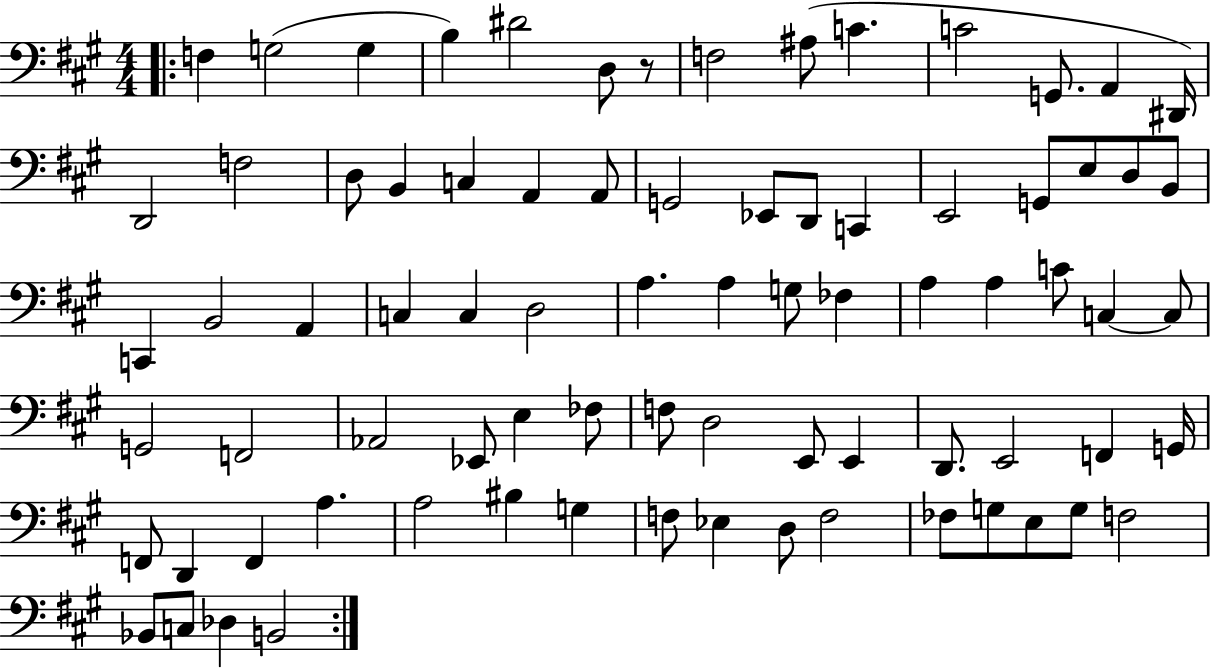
F3/q G3/h G3/q B3/q D#4/h D3/e R/e F3/h A#3/e C4/q. C4/h G2/e. A2/q D#2/s D2/h F3/h D3/e B2/q C3/q A2/q A2/e G2/h Eb2/e D2/e C2/q E2/h G2/e E3/e D3/e B2/e C2/q B2/h A2/q C3/q C3/q D3/h A3/q. A3/q G3/e Fb3/q A3/q A3/q C4/e C3/q C3/e G2/h F2/h Ab2/h Eb2/e E3/q Fb3/e F3/e D3/h E2/e E2/q D2/e. E2/h F2/q G2/s F2/e D2/q F2/q A3/q. A3/h B#3/q G3/q F3/e Eb3/q D3/e F3/h Fb3/e G3/e E3/e G3/e F3/h Bb2/e C3/e Db3/q B2/h